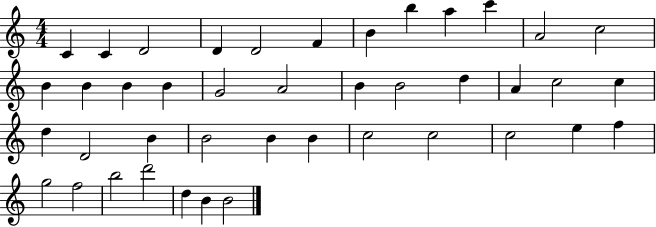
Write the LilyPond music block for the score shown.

{
  \clef treble
  \numericTimeSignature
  \time 4/4
  \key c \major
  c'4 c'4 d'2 | d'4 d'2 f'4 | b'4 b''4 a''4 c'''4 | a'2 c''2 | \break b'4 b'4 b'4 b'4 | g'2 a'2 | b'4 b'2 d''4 | a'4 c''2 c''4 | \break d''4 d'2 b'4 | b'2 b'4 b'4 | c''2 c''2 | c''2 e''4 f''4 | \break g''2 f''2 | b''2 d'''2 | d''4 b'4 b'2 | \bar "|."
}